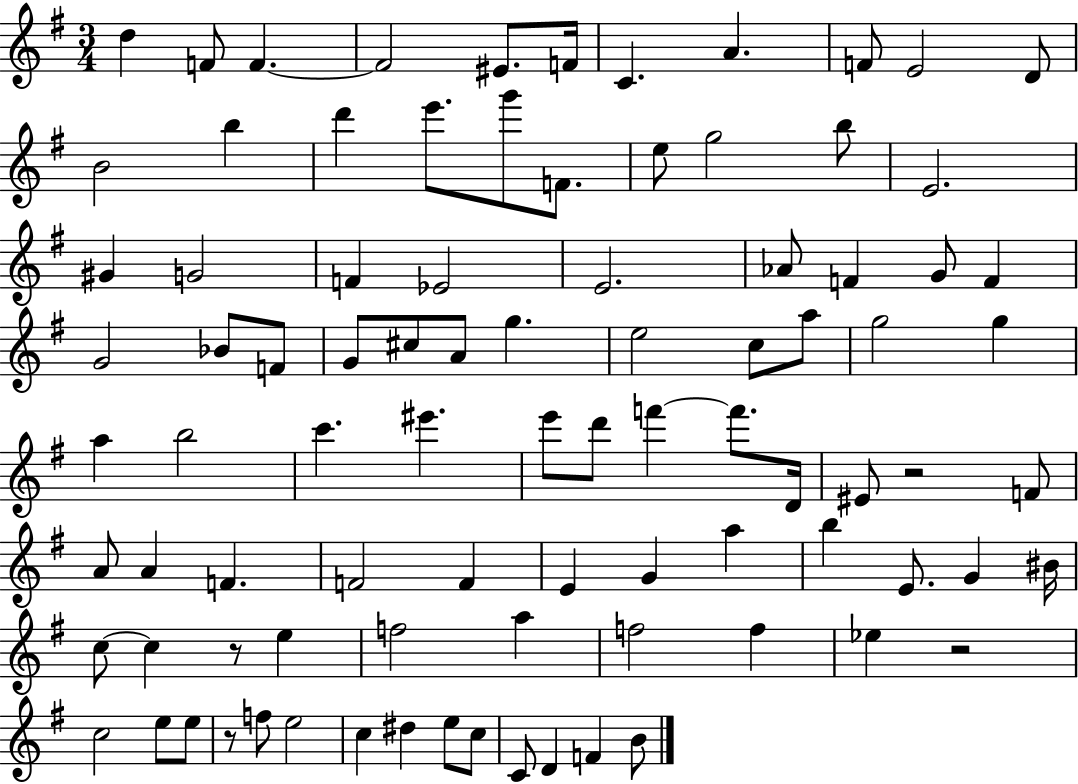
D5/q F4/e F4/q. F4/h E#4/e. F4/s C4/q. A4/q. F4/e E4/h D4/e B4/h B5/q D6/q E6/e. G6/e F4/e. E5/e G5/h B5/e E4/h. G#4/q G4/h F4/q Eb4/h E4/h. Ab4/e F4/q G4/e F4/q G4/h Bb4/e F4/e G4/e C#5/e A4/e G5/q. E5/h C5/e A5/e G5/h G5/q A5/q B5/h C6/q. E#6/q. E6/e D6/e F6/q F6/e. D4/s E#4/e R/h F4/e A4/e A4/q F4/q. F4/h F4/q E4/q G4/q A5/q B5/q E4/e. G4/q B#4/s C5/e C5/q R/e E5/q F5/h A5/q F5/h F5/q Eb5/q R/h C5/h E5/e E5/e R/e F5/e E5/h C5/q D#5/q E5/e C5/e C4/e D4/q F4/q B4/e